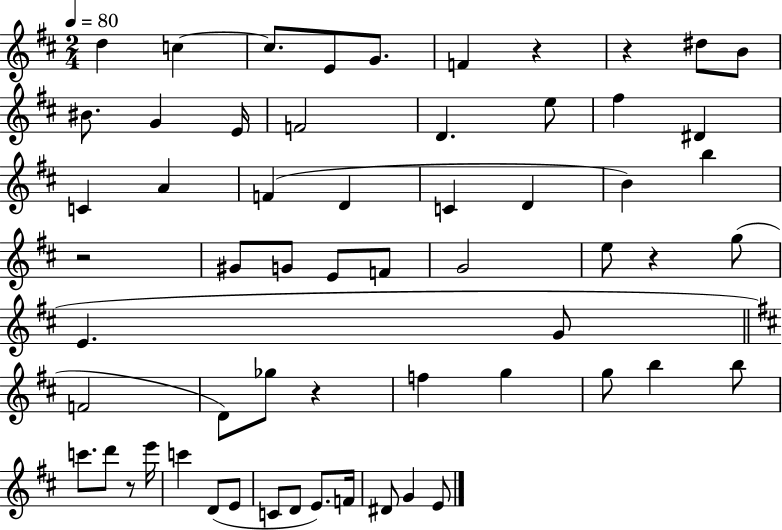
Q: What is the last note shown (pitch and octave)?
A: E4